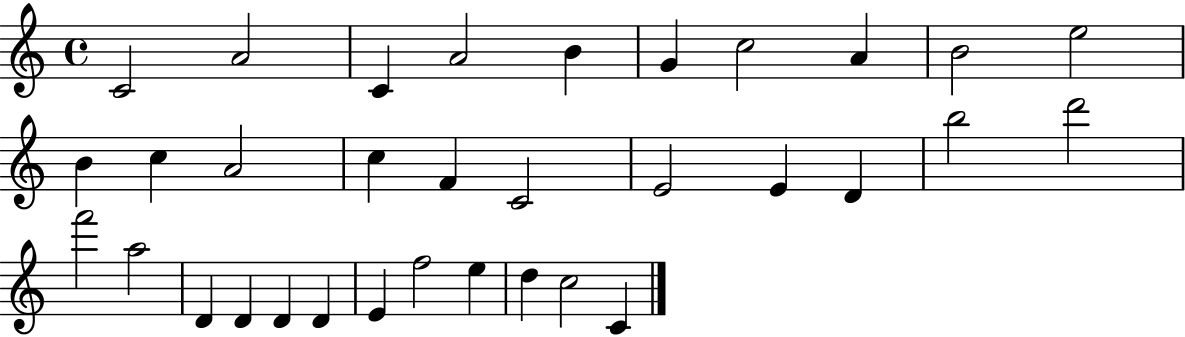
C4/h A4/h C4/q A4/h B4/q G4/q C5/h A4/q B4/h E5/h B4/q C5/q A4/h C5/q F4/q C4/h E4/h E4/q D4/q B5/h D6/h F6/h A5/h D4/q D4/q D4/q D4/q E4/q F5/h E5/q D5/q C5/h C4/q